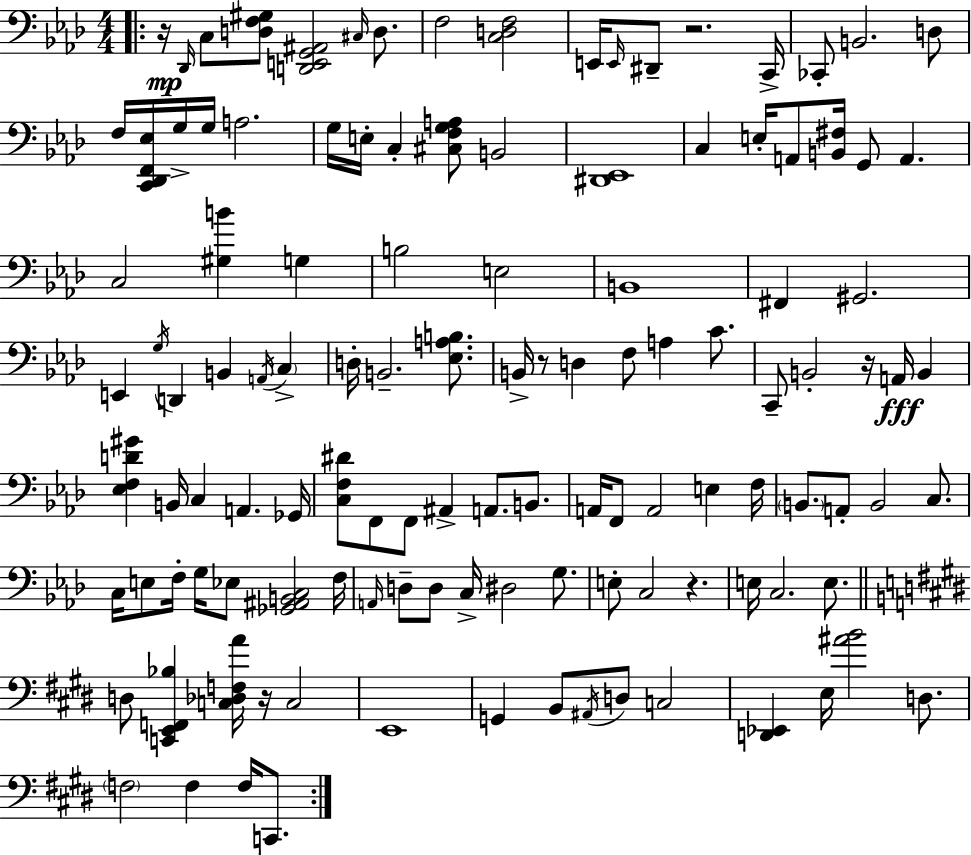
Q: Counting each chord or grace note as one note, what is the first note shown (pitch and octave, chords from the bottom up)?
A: Db2